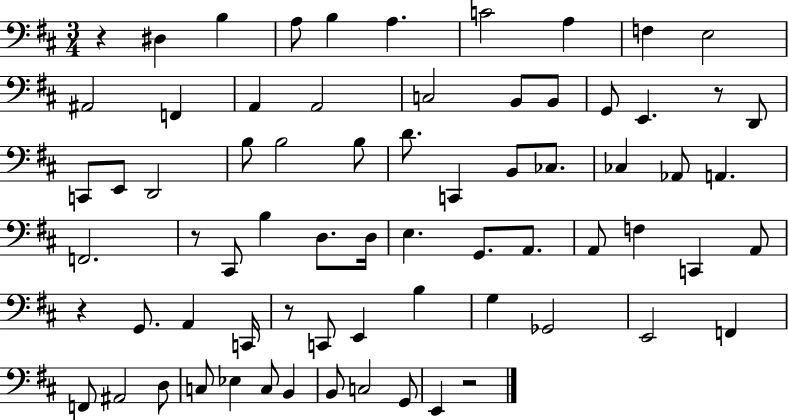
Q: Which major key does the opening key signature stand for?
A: D major